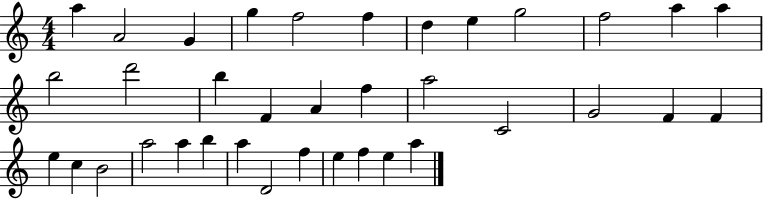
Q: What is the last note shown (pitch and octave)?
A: A5